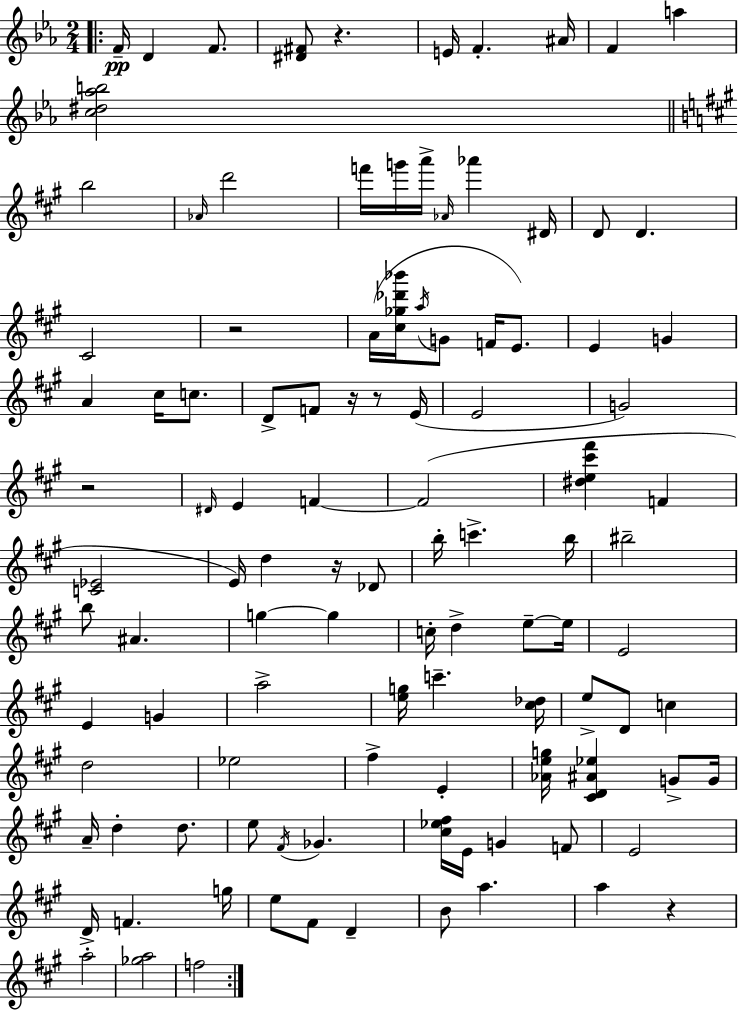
F4/s D4/q F4/e. [D#4,F#4]/e R/q. E4/s F4/q. A#4/s F4/q A5/q [C5,D#5,Ab5,B5]/h B5/h {Ab4/s} D6/h F6/s G6/s A6/s {Ab4/s} Ab6/q D#4/s D4/e D4/q. C#4/h R/h A4/s [C#5,Gb5,Db6,Bb6]/s {A5/s} G4/e F4/s E4/e. E4/q G4/q A4/q C#5/s C5/e. D4/e F4/e R/s R/e E4/s E4/h G4/h R/h {D#4/s} E4/q F4/q F4/h [D#5,E5,C#6,F#6]/q F4/q [C4,Eb4]/h E4/s D5/q R/s Db4/e B5/s C6/q. B5/s B#5/h B5/e A#4/q. G5/q G5/q C5/s D5/q E5/e E5/s E4/h E4/q G4/q A5/h [E5,G5]/s C6/q. [C#5,Db5]/s E5/e D4/e C5/q D5/h Eb5/h F#5/q E4/q [Ab4,E5,G5]/s [C#4,D4,A#4,Eb5]/q G4/e G4/s A4/s D5/q D5/e. E5/e {F#4/s} Gb4/q. [C#5,Eb5,F#5]/s E4/s G4/q F4/e E4/h D4/s F4/q. G5/s E5/e F#4/e D4/q B4/e A5/q. A5/q R/q A5/h [Gb5,A5]/h F5/h